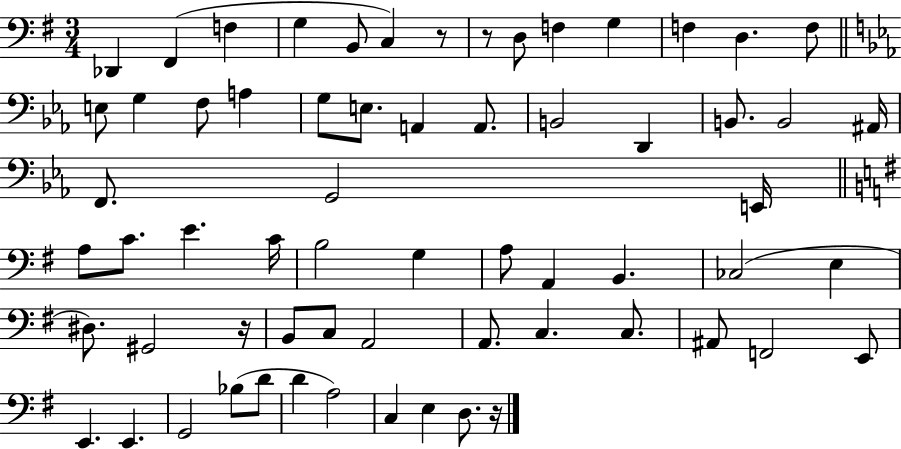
{
  \clef bass
  \numericTimeSignature
  \time 3/4
  \key g \major
  des,4 fis,4( f4 | g4 b,8 c4) r8 | r8 d8 f4 g4 | f4 d4. f8 | \break \bar "||" \break \key ees \major e8 g4 f8 a4 | g8 e8. a,4 a,8. | b,2 d,4 | b,8. b,2 ais,16 | \break f,8. g,2 e,16 | \bar "||" \break \key g \major a8 c'8. e'4. c'16 | b2 g4 | a8 a,4 b,4. | ces2( e4 | \break dis8.) gis,2 r16 | b,8 c8 a,2 | a,8. c4. c8. | ais,8 f,2 e,8 | \break e,4. e,4. | g,2 bes8( d'8 | d'4 a2) | c4 e4 d8. r16 | \break \bar "|."
}